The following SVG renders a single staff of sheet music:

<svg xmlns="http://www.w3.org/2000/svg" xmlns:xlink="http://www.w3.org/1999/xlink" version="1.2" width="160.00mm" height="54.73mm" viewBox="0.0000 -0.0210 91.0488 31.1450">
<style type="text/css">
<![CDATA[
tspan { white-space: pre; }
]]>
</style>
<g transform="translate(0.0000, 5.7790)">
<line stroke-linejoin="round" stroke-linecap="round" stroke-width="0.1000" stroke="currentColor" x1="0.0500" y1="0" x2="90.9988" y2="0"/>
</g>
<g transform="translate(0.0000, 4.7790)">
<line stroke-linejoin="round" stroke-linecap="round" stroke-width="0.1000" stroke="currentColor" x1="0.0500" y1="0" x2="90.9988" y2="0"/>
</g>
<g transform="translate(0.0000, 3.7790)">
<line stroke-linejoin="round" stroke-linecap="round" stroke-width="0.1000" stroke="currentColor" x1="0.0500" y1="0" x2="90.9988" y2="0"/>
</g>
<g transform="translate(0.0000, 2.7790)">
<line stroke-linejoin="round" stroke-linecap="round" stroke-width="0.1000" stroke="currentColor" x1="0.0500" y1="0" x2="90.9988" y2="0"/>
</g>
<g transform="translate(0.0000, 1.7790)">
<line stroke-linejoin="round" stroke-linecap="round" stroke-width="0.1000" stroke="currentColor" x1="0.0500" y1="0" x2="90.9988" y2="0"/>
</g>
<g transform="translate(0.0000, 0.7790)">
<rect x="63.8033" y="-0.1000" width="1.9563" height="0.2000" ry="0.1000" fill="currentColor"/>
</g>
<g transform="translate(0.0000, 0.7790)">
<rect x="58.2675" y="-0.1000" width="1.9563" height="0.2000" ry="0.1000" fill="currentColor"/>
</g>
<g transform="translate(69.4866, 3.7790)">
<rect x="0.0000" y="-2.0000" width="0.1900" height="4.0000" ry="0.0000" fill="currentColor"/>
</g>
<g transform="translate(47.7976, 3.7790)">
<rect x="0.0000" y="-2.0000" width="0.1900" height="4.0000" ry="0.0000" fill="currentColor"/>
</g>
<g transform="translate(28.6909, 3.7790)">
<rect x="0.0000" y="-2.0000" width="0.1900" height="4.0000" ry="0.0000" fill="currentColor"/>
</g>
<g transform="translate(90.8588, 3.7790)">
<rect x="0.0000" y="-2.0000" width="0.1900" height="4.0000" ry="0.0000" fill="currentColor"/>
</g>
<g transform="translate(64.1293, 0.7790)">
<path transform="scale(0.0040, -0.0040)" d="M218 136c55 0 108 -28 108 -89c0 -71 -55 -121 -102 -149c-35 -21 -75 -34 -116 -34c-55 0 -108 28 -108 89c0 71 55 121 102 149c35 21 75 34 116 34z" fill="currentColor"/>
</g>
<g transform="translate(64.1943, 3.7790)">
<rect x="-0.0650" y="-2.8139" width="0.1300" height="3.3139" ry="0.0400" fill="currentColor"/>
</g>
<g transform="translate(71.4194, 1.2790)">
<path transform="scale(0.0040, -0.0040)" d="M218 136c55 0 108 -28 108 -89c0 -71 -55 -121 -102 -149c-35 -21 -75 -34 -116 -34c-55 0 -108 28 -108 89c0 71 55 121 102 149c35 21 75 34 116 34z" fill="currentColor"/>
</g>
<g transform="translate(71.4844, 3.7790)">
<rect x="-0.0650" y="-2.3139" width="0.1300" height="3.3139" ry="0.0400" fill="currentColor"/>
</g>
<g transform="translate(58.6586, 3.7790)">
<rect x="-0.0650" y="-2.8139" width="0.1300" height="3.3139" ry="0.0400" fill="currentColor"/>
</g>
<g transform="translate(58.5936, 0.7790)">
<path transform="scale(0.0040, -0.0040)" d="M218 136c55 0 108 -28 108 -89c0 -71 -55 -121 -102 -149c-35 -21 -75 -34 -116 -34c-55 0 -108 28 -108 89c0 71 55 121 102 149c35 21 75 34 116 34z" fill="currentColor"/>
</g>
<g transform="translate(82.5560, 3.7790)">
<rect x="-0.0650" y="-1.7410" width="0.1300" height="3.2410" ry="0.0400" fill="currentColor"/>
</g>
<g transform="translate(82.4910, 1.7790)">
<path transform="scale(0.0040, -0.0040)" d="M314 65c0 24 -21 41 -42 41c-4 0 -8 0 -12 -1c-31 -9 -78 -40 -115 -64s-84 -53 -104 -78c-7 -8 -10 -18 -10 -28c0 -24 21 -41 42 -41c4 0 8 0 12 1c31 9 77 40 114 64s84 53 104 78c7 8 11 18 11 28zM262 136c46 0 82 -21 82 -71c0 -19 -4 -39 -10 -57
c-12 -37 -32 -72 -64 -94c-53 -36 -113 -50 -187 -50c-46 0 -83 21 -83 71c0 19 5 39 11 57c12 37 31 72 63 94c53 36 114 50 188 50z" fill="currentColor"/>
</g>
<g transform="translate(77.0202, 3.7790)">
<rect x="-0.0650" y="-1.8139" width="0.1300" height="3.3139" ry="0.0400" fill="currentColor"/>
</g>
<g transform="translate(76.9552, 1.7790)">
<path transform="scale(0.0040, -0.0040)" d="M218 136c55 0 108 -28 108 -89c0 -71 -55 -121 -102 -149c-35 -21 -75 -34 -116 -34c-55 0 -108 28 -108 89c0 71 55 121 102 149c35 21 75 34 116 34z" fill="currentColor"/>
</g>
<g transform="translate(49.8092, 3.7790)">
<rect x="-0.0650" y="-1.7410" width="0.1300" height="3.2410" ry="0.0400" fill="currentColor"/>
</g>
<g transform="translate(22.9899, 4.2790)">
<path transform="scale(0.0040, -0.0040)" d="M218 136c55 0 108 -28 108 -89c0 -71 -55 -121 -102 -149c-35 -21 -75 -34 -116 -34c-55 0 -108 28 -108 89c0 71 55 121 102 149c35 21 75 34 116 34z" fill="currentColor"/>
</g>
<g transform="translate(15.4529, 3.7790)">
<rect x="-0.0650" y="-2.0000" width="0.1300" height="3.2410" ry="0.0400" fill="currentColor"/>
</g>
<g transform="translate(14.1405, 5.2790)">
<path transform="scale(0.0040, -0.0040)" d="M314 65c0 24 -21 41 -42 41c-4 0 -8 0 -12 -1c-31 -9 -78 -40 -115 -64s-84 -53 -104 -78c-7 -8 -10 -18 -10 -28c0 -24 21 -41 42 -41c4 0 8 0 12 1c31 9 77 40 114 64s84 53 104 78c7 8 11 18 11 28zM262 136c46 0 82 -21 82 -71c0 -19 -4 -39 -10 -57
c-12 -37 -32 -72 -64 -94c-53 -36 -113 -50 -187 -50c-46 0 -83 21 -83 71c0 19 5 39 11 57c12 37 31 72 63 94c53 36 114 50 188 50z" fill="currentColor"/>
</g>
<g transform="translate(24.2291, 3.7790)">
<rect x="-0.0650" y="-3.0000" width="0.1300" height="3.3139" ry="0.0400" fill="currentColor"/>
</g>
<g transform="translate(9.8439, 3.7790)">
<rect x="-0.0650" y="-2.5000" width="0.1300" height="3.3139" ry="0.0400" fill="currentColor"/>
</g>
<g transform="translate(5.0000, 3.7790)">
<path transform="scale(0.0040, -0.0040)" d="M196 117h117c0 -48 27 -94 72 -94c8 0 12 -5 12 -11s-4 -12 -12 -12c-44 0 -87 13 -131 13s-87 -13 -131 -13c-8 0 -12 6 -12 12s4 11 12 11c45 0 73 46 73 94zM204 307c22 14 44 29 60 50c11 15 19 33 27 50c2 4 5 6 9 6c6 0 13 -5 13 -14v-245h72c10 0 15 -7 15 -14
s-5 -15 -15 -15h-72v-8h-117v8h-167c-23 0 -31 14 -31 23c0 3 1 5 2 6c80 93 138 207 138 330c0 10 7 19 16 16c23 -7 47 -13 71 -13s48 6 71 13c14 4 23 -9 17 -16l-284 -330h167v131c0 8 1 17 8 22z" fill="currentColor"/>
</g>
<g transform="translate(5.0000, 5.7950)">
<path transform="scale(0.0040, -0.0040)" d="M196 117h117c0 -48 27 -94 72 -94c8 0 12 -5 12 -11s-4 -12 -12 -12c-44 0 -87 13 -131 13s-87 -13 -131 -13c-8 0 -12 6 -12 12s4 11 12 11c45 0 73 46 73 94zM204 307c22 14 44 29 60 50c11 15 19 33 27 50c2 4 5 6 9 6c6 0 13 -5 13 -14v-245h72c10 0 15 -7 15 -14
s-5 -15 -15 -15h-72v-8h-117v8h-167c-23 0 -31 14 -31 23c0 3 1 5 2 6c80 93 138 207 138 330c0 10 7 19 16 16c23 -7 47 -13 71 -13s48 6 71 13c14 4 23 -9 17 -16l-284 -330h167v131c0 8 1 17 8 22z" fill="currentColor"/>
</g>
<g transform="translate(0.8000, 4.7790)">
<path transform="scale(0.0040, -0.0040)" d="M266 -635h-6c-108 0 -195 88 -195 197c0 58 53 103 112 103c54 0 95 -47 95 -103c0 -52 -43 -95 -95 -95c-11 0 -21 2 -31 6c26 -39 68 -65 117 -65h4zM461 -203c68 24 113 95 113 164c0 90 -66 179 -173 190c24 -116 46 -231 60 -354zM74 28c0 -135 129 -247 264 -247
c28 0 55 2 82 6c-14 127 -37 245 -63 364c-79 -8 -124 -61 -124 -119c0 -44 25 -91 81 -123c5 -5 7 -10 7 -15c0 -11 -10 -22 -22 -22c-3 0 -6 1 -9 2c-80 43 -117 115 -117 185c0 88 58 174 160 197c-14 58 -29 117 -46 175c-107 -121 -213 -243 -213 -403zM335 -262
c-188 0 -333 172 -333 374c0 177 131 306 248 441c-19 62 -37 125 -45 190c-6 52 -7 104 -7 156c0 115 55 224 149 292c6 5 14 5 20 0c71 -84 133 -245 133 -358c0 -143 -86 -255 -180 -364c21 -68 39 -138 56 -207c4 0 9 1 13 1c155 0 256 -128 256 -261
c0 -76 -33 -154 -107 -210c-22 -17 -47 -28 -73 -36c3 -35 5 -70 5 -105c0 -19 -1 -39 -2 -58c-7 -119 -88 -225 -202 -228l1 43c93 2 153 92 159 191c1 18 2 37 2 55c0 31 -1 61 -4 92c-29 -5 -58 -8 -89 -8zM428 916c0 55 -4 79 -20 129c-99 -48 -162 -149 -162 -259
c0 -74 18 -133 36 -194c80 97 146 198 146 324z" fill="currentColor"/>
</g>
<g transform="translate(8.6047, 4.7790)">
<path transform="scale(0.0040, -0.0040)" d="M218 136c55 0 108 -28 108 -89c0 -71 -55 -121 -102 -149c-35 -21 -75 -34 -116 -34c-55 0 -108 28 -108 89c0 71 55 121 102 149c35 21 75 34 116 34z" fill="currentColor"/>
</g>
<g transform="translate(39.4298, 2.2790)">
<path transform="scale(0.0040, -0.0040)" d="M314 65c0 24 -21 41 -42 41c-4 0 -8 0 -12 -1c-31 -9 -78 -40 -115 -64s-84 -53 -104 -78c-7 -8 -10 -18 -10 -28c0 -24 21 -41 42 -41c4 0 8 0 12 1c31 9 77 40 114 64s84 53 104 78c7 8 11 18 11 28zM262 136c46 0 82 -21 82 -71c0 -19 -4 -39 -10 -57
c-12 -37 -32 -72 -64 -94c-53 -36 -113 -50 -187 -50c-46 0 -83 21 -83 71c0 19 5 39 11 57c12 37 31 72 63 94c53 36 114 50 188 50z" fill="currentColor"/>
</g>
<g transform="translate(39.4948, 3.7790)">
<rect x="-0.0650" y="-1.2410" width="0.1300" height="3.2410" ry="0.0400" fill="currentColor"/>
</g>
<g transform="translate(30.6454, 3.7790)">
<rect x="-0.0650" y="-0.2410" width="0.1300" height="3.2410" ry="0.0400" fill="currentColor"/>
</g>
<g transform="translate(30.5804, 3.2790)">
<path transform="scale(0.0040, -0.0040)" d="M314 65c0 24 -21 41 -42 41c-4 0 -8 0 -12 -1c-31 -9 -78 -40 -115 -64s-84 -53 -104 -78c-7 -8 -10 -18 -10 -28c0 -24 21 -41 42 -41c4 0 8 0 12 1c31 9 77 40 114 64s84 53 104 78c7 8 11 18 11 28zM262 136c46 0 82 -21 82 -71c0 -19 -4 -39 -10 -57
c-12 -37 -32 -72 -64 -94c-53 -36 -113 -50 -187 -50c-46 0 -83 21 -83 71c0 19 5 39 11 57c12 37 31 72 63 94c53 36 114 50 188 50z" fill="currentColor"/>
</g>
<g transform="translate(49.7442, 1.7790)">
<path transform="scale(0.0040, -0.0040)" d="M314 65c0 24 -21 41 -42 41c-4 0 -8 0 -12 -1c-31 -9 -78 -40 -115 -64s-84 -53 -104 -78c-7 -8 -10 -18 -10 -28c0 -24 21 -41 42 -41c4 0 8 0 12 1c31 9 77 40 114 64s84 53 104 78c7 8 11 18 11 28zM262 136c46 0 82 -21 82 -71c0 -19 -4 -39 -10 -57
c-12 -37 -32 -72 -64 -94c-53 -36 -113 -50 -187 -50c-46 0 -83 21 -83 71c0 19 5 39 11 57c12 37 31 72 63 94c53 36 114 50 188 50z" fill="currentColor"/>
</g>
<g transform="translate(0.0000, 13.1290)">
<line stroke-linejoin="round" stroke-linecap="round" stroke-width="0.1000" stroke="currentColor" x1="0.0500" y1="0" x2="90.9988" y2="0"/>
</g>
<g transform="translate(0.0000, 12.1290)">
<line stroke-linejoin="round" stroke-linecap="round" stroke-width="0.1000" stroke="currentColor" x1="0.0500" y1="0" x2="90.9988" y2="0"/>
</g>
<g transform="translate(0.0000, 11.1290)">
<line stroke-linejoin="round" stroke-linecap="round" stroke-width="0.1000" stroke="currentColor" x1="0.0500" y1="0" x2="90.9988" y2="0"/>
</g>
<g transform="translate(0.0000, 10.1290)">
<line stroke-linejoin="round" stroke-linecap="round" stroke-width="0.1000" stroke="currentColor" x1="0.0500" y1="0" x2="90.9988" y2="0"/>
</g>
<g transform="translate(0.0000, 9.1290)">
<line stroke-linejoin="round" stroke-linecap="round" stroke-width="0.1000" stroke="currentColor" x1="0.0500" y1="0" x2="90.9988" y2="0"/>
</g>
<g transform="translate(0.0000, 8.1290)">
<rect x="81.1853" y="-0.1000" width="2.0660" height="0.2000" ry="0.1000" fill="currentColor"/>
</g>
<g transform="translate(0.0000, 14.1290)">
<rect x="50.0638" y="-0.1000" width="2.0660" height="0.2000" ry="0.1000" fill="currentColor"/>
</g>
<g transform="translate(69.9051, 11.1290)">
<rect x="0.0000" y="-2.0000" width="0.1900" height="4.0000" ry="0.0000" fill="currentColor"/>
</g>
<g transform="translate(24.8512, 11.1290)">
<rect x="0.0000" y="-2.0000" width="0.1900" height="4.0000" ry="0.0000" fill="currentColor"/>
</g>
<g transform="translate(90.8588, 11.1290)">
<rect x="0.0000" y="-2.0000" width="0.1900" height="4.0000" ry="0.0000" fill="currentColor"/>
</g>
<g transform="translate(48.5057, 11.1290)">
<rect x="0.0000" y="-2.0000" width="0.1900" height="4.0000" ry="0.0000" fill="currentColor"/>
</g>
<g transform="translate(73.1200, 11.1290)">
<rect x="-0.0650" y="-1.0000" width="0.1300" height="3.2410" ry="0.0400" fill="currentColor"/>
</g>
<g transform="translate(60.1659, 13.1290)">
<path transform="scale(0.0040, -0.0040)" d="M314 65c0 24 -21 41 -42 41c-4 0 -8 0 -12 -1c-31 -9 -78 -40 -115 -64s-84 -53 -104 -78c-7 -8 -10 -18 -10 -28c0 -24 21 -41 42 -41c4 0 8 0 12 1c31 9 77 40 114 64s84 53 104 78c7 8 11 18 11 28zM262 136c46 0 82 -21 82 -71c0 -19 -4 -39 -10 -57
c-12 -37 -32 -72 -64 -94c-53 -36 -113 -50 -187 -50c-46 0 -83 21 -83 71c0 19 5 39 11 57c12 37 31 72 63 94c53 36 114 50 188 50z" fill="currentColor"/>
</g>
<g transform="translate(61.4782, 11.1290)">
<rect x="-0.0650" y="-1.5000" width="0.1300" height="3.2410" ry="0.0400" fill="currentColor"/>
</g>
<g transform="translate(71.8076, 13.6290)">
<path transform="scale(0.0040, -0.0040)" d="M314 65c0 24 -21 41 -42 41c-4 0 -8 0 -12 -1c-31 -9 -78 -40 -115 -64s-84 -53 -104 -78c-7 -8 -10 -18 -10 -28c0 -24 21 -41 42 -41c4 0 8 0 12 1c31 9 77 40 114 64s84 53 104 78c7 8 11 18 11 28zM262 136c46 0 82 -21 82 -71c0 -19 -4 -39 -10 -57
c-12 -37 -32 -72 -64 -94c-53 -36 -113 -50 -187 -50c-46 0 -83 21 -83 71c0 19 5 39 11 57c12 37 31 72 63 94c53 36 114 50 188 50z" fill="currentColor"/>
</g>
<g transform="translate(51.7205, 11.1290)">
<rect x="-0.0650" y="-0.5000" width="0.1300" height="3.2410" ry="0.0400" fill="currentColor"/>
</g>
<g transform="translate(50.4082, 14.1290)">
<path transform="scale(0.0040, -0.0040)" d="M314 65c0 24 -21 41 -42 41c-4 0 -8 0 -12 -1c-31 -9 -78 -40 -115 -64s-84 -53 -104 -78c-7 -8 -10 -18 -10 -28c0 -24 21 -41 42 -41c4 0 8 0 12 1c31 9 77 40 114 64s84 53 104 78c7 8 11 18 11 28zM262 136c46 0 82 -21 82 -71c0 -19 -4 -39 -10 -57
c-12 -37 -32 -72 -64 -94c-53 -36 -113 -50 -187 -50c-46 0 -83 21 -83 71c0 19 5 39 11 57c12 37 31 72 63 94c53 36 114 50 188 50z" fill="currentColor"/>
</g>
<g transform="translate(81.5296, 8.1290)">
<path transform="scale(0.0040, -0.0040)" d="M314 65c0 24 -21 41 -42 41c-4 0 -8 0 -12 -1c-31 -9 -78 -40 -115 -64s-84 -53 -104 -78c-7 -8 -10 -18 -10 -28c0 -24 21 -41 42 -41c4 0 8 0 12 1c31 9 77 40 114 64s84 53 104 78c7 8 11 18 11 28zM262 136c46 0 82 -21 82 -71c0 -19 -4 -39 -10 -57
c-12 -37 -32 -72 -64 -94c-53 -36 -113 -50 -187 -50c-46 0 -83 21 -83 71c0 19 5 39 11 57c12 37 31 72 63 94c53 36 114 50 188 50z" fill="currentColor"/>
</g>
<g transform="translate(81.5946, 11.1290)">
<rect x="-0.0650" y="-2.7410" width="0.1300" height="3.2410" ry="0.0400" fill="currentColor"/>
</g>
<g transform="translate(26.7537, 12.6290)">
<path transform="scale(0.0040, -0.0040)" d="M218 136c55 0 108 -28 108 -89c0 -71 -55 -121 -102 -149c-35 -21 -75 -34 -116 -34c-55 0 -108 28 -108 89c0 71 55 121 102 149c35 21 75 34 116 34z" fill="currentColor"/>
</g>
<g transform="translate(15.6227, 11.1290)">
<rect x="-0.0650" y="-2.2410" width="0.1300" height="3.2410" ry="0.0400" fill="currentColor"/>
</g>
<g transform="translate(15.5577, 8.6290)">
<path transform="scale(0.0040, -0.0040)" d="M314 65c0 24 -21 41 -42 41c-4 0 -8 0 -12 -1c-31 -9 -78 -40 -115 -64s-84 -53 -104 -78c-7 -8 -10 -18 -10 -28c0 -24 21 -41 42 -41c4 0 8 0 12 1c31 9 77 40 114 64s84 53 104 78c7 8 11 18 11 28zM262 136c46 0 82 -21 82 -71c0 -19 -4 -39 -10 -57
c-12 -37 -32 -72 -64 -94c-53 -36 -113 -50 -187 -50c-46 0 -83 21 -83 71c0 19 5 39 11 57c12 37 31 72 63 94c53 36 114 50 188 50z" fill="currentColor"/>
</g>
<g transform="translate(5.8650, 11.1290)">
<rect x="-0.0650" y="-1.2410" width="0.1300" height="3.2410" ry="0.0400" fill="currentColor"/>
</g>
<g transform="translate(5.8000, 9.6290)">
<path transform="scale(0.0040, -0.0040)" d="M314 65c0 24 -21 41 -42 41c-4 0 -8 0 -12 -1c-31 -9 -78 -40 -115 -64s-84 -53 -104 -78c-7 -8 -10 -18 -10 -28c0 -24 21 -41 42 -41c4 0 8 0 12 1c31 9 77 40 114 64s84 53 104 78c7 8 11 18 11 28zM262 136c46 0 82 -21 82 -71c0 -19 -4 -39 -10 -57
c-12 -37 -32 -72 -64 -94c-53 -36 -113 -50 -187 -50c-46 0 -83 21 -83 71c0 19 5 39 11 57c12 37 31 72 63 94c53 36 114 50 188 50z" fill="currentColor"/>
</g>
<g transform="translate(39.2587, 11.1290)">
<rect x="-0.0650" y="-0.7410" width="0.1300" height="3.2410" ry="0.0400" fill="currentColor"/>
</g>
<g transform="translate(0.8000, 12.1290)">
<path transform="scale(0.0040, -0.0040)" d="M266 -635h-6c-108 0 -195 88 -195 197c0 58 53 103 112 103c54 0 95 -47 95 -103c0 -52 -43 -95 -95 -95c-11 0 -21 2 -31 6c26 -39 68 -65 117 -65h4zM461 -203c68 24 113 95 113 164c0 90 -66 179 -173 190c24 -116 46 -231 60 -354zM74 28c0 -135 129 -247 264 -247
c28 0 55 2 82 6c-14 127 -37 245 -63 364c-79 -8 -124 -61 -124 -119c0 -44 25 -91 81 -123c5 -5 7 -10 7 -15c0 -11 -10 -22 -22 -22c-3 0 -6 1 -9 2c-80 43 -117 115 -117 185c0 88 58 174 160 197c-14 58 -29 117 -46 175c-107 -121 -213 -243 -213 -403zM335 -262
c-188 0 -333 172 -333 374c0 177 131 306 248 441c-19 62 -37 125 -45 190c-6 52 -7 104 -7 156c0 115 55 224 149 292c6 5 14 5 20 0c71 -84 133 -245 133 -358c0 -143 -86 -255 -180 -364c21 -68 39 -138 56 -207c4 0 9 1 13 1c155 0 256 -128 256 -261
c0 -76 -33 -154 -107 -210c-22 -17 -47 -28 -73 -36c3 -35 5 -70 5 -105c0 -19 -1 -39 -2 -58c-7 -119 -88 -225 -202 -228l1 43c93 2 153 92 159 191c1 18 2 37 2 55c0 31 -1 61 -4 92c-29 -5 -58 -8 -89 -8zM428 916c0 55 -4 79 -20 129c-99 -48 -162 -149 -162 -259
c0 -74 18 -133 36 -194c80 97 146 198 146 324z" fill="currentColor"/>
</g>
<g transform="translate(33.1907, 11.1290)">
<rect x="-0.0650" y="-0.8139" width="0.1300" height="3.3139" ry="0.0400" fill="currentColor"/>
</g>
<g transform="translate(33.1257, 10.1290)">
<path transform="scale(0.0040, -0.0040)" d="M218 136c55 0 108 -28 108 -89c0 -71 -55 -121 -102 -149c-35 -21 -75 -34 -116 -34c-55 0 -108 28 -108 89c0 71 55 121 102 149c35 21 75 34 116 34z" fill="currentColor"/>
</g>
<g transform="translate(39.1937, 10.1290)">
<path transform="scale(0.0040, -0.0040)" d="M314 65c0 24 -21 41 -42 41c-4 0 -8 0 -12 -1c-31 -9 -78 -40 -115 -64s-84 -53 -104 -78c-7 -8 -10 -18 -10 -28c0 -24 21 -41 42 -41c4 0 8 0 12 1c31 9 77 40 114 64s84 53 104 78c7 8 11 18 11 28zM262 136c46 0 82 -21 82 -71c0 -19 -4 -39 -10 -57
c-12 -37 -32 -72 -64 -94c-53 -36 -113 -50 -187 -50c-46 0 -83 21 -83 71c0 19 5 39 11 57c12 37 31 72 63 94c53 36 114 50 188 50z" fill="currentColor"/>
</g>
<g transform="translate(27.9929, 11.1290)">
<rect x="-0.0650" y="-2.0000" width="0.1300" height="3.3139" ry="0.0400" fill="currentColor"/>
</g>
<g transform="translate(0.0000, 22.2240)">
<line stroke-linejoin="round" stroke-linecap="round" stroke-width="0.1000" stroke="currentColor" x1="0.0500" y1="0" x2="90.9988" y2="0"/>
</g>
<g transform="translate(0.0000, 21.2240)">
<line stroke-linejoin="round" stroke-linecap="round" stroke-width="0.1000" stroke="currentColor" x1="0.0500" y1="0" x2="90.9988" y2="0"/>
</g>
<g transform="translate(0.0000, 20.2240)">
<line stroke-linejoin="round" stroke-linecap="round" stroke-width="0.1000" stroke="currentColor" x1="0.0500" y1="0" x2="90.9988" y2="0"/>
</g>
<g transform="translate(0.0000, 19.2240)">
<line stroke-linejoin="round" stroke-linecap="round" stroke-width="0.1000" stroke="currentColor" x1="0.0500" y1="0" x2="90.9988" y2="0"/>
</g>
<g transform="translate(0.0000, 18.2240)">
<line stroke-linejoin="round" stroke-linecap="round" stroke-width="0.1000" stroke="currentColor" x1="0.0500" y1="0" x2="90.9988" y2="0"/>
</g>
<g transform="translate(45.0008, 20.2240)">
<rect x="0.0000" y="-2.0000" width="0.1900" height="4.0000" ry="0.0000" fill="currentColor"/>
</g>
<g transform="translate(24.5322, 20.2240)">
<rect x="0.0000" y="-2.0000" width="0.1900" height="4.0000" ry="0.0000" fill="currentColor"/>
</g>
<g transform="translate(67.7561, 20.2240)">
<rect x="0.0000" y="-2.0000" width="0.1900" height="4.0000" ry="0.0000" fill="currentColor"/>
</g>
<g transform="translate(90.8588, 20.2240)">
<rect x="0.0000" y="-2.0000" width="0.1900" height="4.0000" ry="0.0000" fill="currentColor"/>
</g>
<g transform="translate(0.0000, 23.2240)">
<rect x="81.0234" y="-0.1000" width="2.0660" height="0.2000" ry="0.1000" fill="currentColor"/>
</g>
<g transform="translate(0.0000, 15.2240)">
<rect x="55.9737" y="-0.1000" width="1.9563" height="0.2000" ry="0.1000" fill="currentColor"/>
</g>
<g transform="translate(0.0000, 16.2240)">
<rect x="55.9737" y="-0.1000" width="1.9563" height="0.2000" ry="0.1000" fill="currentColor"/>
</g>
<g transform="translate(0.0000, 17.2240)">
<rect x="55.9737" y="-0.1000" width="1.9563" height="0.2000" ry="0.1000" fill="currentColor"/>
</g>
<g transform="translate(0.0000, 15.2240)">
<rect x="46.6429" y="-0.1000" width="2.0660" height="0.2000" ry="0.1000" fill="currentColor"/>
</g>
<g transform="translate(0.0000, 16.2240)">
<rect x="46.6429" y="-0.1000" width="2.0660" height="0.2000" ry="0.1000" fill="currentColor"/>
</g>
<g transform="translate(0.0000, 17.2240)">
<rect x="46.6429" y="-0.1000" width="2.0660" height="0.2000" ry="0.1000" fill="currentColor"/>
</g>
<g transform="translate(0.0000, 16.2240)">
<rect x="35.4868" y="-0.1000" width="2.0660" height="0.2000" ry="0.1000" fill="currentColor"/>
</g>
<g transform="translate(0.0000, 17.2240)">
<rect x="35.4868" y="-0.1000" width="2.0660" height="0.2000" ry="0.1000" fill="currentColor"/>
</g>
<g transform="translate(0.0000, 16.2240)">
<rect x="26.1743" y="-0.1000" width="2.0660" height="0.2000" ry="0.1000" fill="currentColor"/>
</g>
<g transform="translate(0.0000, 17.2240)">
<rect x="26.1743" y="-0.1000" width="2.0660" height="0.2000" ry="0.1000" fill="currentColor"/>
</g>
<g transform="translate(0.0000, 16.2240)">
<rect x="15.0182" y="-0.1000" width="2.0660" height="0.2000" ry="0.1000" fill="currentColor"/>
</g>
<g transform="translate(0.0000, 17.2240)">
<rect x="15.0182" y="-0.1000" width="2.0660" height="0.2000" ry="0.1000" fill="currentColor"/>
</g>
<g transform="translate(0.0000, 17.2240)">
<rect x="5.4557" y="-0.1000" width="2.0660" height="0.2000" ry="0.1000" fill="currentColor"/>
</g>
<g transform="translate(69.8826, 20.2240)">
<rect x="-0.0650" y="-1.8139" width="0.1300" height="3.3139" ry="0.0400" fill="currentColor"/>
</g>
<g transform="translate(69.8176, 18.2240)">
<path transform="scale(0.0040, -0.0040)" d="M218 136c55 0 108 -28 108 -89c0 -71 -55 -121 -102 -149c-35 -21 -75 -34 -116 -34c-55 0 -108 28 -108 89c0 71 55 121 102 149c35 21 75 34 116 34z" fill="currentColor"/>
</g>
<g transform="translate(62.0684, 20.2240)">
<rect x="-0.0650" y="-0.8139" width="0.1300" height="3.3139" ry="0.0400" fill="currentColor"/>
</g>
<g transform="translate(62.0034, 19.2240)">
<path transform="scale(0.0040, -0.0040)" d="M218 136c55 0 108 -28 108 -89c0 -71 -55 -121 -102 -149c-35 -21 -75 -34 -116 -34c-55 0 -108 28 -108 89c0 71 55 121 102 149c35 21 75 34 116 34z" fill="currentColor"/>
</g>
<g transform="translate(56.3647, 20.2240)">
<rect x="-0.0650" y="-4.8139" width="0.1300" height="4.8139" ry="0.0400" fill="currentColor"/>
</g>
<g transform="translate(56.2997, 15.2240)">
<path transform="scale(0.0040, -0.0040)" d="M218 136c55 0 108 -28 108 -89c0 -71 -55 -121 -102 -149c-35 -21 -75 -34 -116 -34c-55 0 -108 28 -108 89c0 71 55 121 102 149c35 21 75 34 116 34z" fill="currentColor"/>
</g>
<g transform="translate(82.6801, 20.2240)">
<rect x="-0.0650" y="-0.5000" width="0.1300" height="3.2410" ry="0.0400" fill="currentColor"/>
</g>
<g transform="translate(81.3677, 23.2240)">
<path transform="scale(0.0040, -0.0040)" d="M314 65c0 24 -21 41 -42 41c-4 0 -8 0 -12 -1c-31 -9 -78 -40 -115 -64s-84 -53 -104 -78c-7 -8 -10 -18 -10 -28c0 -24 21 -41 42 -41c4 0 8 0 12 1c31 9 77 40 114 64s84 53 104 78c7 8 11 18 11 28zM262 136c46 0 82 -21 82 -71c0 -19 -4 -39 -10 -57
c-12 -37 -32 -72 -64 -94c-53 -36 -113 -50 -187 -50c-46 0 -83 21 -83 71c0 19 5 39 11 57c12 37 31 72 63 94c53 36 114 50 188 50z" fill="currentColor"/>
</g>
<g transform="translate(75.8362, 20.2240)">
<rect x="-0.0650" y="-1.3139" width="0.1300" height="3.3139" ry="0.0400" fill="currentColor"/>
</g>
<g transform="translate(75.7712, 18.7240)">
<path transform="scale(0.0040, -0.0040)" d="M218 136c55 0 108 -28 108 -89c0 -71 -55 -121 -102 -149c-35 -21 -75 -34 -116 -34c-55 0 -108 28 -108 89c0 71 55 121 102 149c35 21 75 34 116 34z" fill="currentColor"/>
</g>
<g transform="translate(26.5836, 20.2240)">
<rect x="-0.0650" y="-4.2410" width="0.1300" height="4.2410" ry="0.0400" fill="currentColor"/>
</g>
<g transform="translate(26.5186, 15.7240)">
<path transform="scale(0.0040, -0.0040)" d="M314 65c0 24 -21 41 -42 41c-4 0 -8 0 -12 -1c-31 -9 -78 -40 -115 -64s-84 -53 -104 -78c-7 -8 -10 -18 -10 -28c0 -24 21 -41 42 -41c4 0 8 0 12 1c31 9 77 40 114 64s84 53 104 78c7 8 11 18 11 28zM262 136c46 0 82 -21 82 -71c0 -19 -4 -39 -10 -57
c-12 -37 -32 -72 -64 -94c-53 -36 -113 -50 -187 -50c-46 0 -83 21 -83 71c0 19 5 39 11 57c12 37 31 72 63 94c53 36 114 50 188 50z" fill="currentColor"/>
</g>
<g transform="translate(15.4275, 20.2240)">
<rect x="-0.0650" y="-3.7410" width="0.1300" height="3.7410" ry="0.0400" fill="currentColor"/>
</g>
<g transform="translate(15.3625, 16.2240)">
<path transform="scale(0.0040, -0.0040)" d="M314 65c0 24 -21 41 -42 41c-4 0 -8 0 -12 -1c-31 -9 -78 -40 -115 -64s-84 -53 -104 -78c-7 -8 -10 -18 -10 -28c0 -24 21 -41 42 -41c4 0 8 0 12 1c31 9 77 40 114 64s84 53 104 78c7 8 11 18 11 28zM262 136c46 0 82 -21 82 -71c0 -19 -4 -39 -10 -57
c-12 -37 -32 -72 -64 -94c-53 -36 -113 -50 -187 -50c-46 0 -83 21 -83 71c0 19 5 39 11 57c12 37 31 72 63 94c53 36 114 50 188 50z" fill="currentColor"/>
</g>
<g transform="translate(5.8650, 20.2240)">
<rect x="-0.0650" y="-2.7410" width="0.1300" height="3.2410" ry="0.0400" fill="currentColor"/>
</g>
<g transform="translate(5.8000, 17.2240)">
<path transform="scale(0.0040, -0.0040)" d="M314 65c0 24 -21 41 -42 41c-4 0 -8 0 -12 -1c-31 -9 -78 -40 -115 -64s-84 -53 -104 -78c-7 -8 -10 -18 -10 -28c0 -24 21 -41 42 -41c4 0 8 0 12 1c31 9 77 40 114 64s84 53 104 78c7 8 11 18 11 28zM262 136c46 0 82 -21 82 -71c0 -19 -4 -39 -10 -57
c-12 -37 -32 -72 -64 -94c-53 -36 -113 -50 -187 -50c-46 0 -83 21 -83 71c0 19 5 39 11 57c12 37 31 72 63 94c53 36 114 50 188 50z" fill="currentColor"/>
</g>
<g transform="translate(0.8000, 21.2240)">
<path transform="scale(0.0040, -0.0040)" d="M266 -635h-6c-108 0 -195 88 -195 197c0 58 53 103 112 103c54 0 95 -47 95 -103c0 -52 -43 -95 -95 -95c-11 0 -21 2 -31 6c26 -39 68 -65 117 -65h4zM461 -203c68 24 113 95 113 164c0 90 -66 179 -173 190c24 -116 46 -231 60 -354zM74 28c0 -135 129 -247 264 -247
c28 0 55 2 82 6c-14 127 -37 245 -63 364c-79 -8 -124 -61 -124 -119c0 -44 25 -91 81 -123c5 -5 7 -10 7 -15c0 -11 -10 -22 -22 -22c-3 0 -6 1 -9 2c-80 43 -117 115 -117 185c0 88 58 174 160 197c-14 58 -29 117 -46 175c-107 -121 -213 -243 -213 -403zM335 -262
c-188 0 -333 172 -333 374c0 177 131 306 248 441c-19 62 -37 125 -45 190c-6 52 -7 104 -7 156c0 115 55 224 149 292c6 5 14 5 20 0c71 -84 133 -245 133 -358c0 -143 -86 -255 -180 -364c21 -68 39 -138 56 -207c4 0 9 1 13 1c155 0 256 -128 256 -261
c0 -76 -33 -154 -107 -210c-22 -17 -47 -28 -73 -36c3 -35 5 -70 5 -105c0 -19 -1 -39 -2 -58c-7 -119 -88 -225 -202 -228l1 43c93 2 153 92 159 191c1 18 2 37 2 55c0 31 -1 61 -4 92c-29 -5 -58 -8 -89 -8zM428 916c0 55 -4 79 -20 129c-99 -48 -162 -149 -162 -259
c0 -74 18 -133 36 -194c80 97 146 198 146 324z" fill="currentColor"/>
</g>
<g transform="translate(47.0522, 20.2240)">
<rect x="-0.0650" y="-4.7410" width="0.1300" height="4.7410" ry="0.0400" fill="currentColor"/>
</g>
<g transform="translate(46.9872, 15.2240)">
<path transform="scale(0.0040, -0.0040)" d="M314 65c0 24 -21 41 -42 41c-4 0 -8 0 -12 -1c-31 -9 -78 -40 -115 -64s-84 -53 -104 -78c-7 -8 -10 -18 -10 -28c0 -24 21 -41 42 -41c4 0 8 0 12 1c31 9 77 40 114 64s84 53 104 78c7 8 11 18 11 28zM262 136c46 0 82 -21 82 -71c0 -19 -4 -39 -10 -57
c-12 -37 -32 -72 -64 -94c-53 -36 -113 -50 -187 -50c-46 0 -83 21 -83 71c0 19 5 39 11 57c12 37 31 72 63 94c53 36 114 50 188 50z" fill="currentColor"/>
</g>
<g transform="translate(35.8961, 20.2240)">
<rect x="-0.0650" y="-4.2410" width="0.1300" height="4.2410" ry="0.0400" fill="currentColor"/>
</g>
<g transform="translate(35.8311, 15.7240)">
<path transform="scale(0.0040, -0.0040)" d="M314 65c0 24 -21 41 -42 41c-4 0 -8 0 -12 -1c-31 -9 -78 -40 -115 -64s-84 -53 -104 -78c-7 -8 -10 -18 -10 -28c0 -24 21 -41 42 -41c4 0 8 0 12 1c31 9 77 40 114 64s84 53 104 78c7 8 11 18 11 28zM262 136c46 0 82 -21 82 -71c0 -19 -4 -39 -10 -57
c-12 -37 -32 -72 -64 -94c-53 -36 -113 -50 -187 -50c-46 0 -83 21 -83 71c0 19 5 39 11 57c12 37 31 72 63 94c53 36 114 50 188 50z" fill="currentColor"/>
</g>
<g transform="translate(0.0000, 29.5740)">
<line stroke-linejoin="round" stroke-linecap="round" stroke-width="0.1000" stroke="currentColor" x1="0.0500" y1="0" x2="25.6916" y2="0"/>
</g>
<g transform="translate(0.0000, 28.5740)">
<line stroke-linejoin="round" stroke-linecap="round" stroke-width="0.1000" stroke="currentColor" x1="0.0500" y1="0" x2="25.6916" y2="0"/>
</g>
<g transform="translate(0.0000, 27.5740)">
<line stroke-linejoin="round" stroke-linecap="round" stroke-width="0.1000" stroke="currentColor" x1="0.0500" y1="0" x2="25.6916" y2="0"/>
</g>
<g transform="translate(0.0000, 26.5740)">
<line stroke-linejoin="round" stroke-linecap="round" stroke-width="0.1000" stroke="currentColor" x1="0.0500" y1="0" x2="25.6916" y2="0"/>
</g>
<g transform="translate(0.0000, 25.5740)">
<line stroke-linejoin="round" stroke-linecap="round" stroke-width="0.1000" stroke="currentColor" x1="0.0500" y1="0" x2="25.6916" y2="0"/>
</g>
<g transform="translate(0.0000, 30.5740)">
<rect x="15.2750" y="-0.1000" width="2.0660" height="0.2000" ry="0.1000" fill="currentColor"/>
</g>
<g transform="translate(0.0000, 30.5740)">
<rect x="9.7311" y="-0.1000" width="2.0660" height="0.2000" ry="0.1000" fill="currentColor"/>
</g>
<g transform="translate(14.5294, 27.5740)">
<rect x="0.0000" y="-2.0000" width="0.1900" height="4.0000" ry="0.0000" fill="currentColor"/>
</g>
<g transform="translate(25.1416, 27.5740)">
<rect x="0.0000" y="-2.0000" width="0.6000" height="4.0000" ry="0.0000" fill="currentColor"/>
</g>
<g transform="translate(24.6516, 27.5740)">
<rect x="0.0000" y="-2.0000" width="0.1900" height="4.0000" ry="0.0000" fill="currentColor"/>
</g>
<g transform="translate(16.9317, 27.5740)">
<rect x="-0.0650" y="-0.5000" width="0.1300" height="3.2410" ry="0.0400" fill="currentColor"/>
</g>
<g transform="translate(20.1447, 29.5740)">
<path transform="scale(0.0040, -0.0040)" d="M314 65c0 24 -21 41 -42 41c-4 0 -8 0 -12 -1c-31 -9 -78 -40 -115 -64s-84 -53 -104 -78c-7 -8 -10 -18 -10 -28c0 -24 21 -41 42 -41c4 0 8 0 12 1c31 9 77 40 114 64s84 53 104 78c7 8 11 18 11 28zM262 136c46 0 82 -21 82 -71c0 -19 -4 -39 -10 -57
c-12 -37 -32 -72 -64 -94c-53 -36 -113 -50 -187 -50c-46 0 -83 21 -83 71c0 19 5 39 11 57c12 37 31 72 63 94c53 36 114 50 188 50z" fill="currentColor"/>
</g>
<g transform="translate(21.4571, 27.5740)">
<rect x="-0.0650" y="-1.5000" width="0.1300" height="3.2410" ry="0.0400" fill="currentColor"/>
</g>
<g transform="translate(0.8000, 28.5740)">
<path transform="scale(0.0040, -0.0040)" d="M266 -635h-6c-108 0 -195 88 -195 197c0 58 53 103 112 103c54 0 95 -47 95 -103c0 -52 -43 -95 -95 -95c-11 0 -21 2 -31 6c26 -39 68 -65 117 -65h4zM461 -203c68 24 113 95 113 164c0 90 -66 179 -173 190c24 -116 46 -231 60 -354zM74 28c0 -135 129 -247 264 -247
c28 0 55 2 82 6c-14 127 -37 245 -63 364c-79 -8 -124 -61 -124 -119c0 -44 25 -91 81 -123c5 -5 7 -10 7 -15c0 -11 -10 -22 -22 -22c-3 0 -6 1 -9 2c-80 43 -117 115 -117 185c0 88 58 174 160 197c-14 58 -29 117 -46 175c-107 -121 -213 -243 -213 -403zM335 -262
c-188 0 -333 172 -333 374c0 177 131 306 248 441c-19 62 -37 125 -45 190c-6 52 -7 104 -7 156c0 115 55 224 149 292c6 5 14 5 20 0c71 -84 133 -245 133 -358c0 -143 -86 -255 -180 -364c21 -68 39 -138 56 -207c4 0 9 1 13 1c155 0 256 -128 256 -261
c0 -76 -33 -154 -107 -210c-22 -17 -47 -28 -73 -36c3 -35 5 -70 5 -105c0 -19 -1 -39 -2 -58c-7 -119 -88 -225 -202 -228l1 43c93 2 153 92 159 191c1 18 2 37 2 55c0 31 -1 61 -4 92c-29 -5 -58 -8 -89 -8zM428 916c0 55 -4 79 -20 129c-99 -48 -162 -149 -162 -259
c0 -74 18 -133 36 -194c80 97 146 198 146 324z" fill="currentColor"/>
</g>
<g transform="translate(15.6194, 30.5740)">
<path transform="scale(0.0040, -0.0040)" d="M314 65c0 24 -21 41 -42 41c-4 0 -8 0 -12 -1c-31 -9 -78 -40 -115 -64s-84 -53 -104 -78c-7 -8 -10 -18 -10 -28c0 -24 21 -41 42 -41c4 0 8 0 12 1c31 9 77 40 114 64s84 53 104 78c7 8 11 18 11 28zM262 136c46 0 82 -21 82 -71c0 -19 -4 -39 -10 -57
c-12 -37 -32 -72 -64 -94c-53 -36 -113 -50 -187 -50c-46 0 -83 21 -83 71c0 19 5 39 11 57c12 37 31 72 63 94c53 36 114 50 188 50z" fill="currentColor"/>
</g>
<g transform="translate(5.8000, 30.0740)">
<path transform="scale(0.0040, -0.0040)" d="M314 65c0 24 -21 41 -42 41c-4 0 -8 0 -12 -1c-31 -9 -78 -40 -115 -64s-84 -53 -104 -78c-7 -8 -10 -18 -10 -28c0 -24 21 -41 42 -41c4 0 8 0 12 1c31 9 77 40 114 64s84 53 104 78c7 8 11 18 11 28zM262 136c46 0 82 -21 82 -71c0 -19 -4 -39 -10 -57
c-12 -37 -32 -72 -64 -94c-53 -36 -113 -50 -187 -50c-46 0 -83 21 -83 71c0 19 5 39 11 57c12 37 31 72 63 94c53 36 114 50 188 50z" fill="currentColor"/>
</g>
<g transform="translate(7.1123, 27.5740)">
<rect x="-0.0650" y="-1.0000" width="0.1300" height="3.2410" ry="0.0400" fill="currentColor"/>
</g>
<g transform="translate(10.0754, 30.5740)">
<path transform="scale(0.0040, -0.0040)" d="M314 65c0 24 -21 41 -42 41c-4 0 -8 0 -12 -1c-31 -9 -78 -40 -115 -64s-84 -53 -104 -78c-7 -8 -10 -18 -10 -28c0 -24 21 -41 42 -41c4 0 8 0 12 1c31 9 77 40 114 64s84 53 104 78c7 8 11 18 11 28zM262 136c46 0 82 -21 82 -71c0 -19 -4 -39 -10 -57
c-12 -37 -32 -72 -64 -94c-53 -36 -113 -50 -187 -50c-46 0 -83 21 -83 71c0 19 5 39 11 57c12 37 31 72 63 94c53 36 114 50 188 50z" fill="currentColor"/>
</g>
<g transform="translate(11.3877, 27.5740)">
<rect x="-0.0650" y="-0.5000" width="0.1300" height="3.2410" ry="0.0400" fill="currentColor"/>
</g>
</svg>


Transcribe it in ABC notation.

X:1
T:
M:4/4
L:1/8
K:C
G2 F4 A2 | c4 e4 | f4 a2 a2 | g2 f2 f4 |
e4 g4 | F2 d2 d4 | C4 E4 | D4 a4 |
a4 c'4 | d'4 d'4 | e'4 e'2 d2 | f2 e2 C4 |
D4 C4 | C4 E4 |]